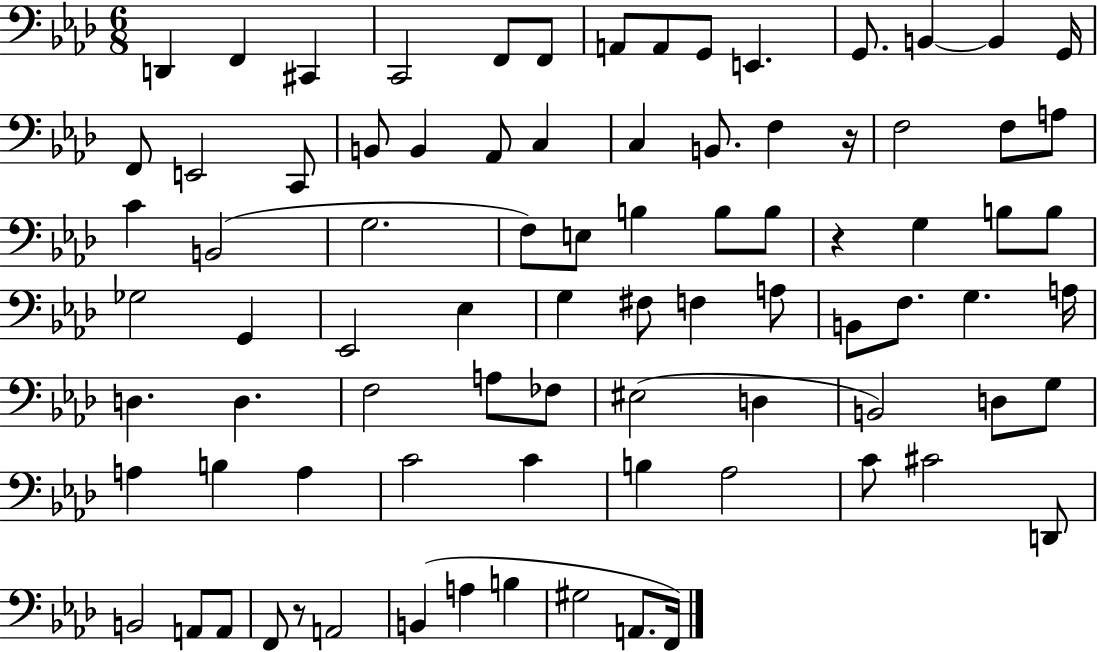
X:1
T:
M:6/8
L:1/8
K:Ab clef=bass
=D,,2 F,,2 ^C,,2 | C,,4 F,, F,, | =A,, =A,, G,, =E,,3 | G,,3/2 =B,,2- =B,,2 G,,/2 |
F,, =E,,4 C,, | =B,, =B,,2 A,, C,2 | C,2 =B,,3/2 F,2 z/2 | F,4 F, =A, |
C2 (=B,,4 | G,6 | F,) =E, =B,2 =B, =B, | z2 G,2 =B, =B, |
_G,4 =G,,2 | E,,4 E,2 | G,2 ^F, =F,2 =A, | =B,, F,3/2 G,3 =A,/2 |
=D,3 =D,3 | F,4 =A, _F, | (^E,4 =D,2 | =B,,4) =D, G, |
=A,2 =B,2 =A,2 | C4 C2 | =B,2 A,4 | C ^C4 =D,, |
=B,,4 =A,, =A,, | F,, z =A,,4 | (=B,,2 =A,2 =B,2 | ^G,4 =A,,3/2 F,,/2) |]